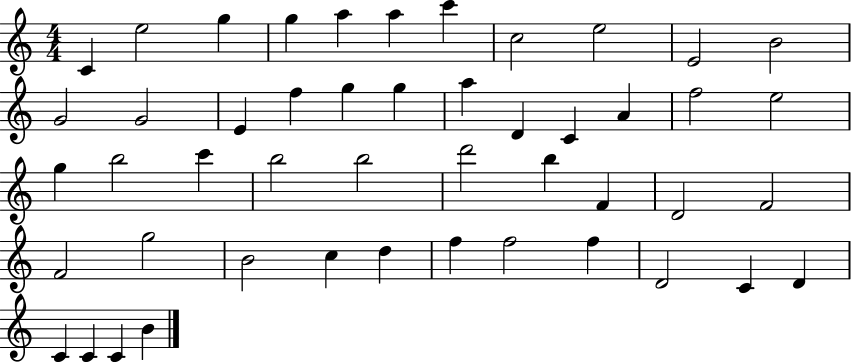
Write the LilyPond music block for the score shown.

{
  \clef treble
  \numericTimeSignature
  \time 4/4
  \key c \major
  c'4 e''2 g''4 | g''4 a''4 a''4 c'''4 | c''2 e''2 | e'2 b'2 | \break g'2 g'2 | e'4 f''4 g''4 g''4 | a''4 d'4 c'4 a'4 | f''2 e''2 | \break g''4 b''2 c'''4 | b''2 b''2 | d'''2 b''4 f'4 | d'2 f'2 | \break f'2 g''2 | b'2 c''4 d''4 | f''4 f''2 f''4 | d'2 c'4 d'4 | \break c'4 c'4 c'4 b'4 | \bar "|."
}